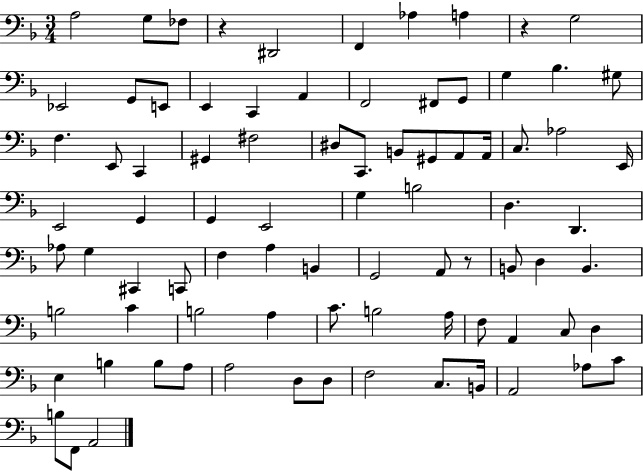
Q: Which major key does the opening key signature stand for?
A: F major